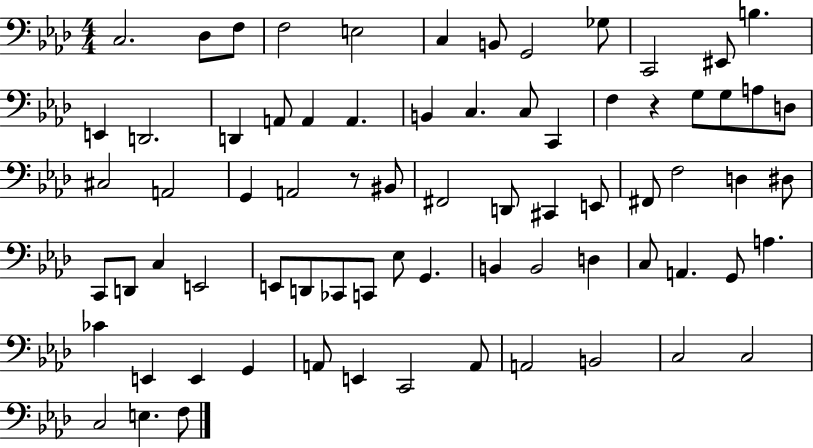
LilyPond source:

{
  \clef bass
  \numericTimeSignature
  \time 4/4
  \key aes \major
  c2. des8 f8 | f2 e2 | c4 b,8 g,2 ges8 | c,2 eis,8 b4. | \break e,4 d,2. | d,4 a,8 a,4 a,4. | b,4 c4. c8 c,4 | f4 r4 g8 g8 a8 d8 | \break cis2 a,2 | g,4 a,2 r8 bis,8 | fis,2 d,8 cis,4 e,8 | fis,8 f2 d4 dis8 | \break c,8 d,8 c4 e,2 | e,8 d,8 ces,8 c,8 ees8 g,4. | b,4 b,2 d4 | c8 a,4. g,8 a4. | \break ces'4 e,4 e,4 g,4 | a,8 e,4 c,2 a,8 | a,2 b,2 | c2 c2 | \break c2 e4. f8 | \bar "|."
}